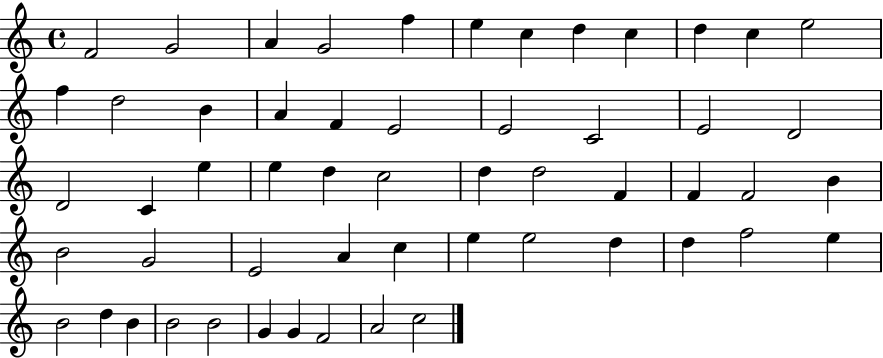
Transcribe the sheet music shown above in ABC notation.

X:1
T:
M:C
L:1/8
K:C
F4 G4 | A2 G4 f2 | e2 c2 d2 c2 | d2 c2 e4 |
f2 d4 B2 | A2 F2 E4 | E4 C4 | E4 D4 |
D4 C2 e2 | e2 d2 c4 | d2 d4 F2 | F2 F4 B2 |
B4 G4 | E4 A2 c2 | e2 e4 d2 | d2 f4 e2 |
B4 d2 B2 | B4 B4 | G2 G2 F4 | A4 c4 |]